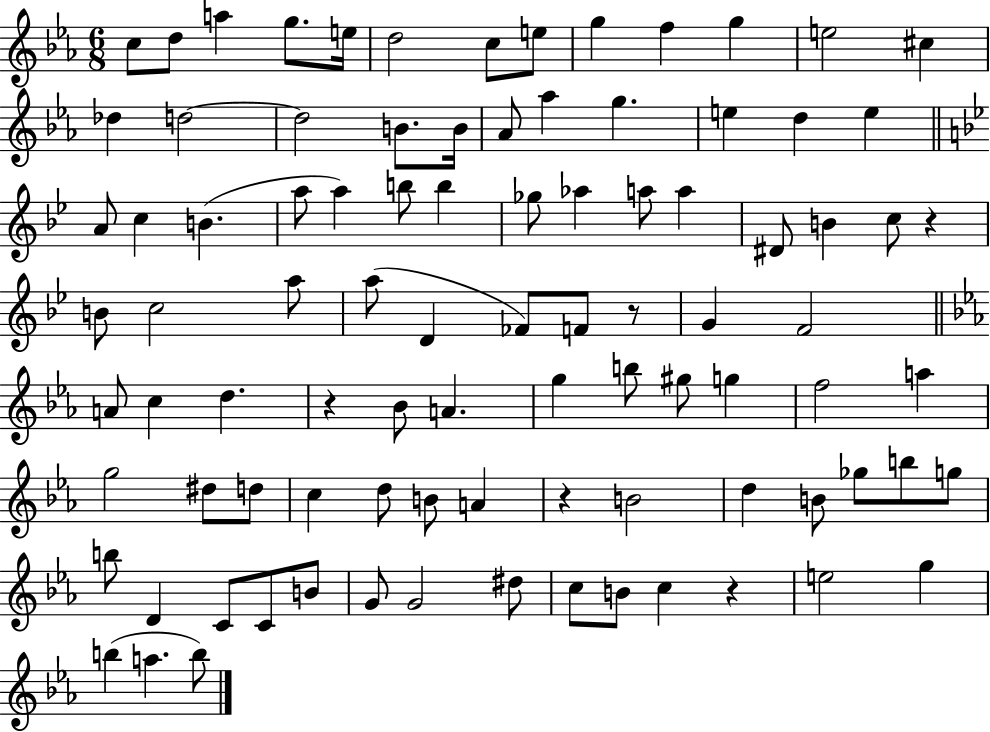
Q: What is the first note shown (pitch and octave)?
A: C5